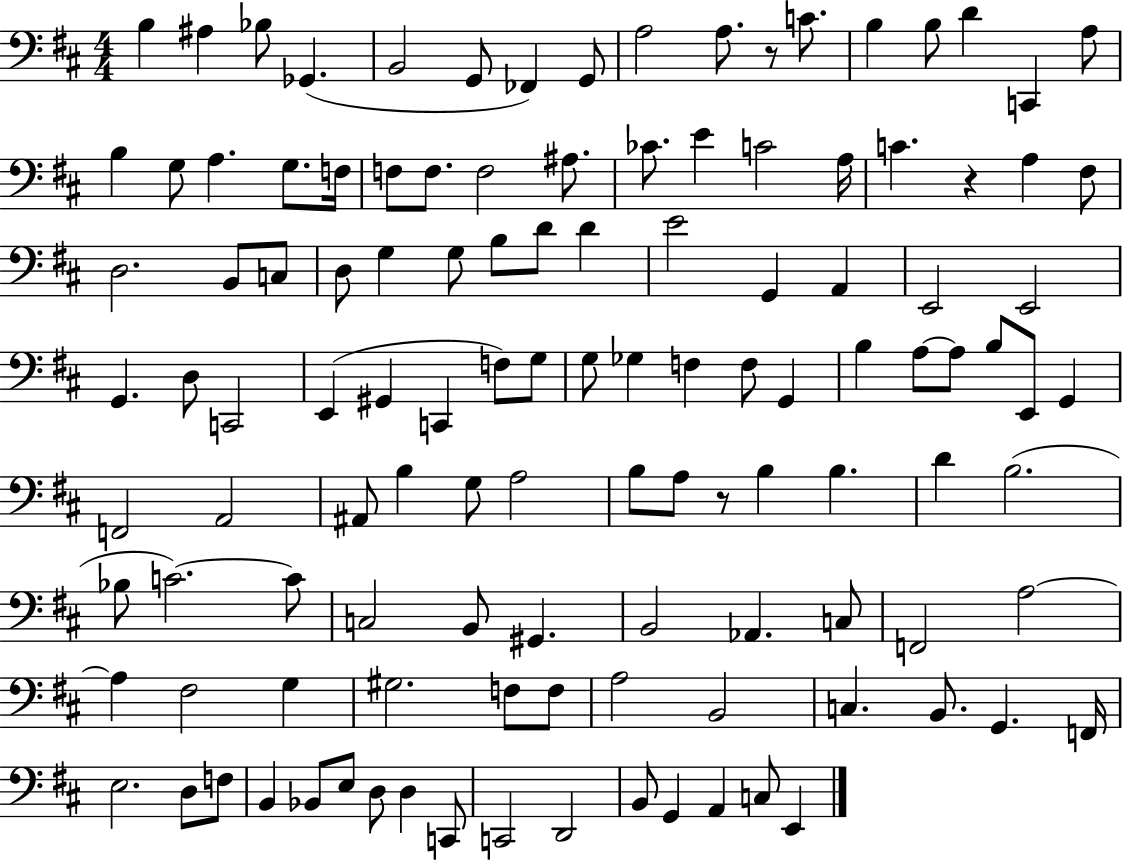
{
  \clef bass
  \numericTimeSignature
  \time 4/4
  \key d \major
  b4 ais4 bes8 ges,4.( | b,2 g,8 fes,4) g,8 | a2 a8. r8 c'8. | b4 b8 d'4 c,4 a8 | \break b4 g8 a4. g8. f16 | f8 f8. f2 ais8. | ces'8. e'4 c'2 a16 | c'4. r4 a4 fis8 | \break d2. b,8 c8 | d8 g4 g8 b8 d'8 d'4 | e'2 g,4 a,4 | e,2 e,2 | \break g,4. d8 c,2 | e,4( gis,4 c,4 f8) g8 | g8 ges4 f4 f8 g,4 | b4 a8~ a8 b8 e,8 g,4 | \break f,2 a,2 | ais,8 b4 g8 a2 | b8 a8 r8 b4 b4. | d'4 b2.( | \break bes8 c'2.~) c'8 | c2 b,8 gis,4. | b,2 aes,4. c8 | f,2 a2~ | \break a4 fis2 g4 | gis2. f8 f8 | a2 b,2 | c4. b,8. g,4. f,16 | \break e2. d8 f8 | b,4 bes,8 e8 d8 d4 c,8 | c,2 d,2 | b,8 g,4 a,4 c8 e,4 | \break \bar "|."
}